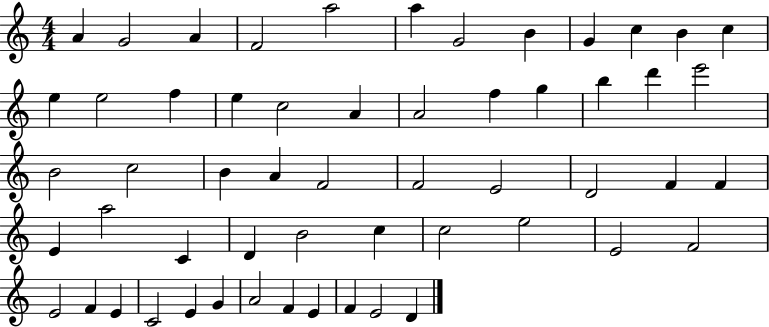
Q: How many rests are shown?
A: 0